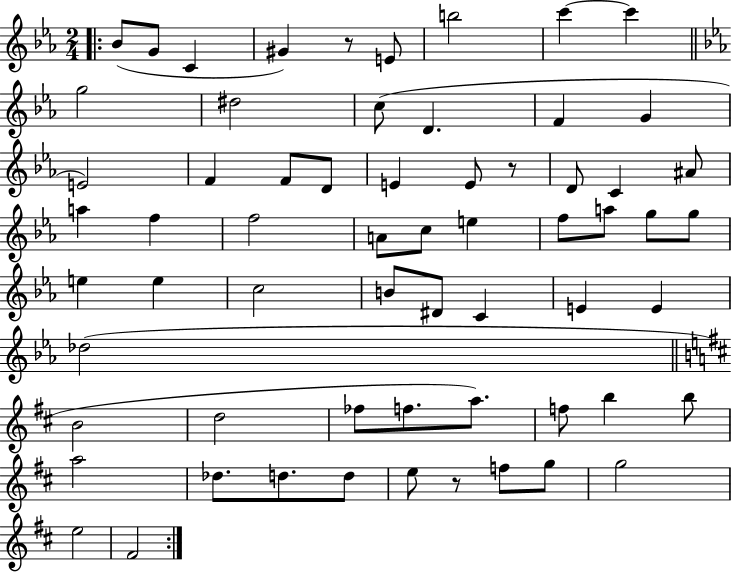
Bb4/e G4/e C4/q G#4/q R/e E4/e B5/h C6/q C6/q G5/h D#5/h C5/e D4/q. F4/q G4/q E4/h F4/q F4/e D4/e E4/q E4/e R/e D4/e C4/q A#4/e A5/q F5/q F5/h A4/e C5/e E5/q F5/e A5/e G5/e G5/e E5/q E5/q C5/h B4/e D#4/e C4/q E4/q E4/q Db5/h B4/h D5/h Fb5/e F5/e. A5/e. F5/e B5/q B5/e A5/h Db5/e. D5/e. D5/e E5/e R/e F5/e G5/e G5/h E5/h F#4/h